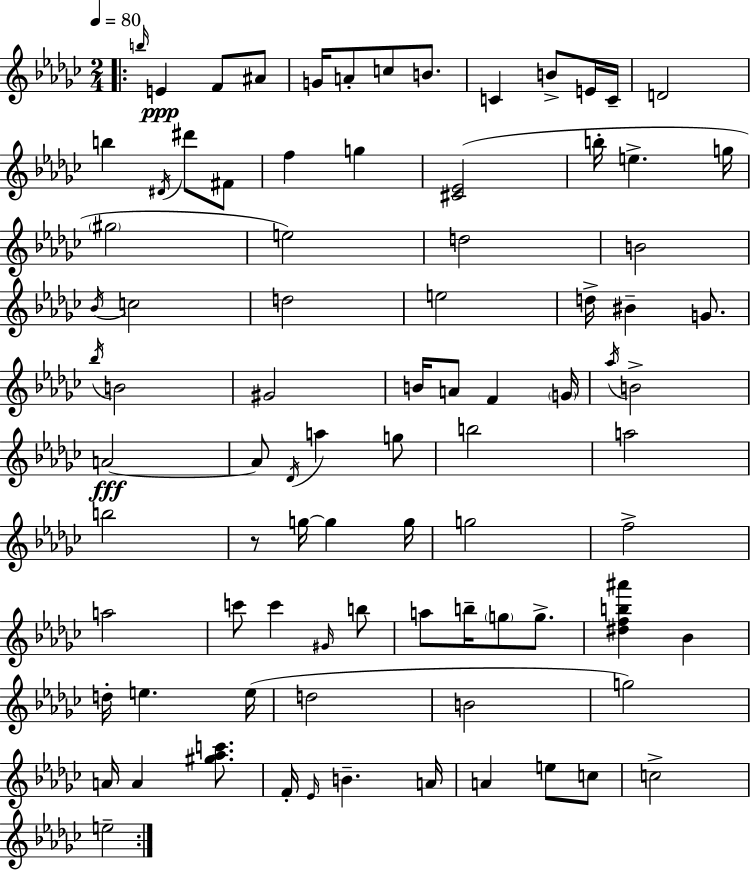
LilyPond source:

{
  \clef treble
  \numericTimeSignature
  \time 2/4
  \key ees \minor
  \tempo 4 = 80
  \repeat volta 2 { \bar ".|:" \grace { b''16 }\ppp e'4 f'8 ais'8 | g'16 a'8-. c''8 b'8. | c'4 b'8-> e'16 c'16-- | d'2 | \break b''4 \acciaccatura { dis'16 } dis'''8 fis'8 | f''4 g''4 | <cis' ees'>2( | b''16-. e''4.-> g''16 | \break \parenthesize gis''2 | e''2) | d''2 | b'2 | \break \acciaccatura { bes'16 } c''2 | d''2 | e''2 | d''16-> bis'4-- g'8. | \break \acciaccatura { bes''16 } b'2 | gis'2 | b'16 a'8 f'4 \parenthesize g'16 | \acciaccatura { aes''16 } b'2-> | \break a'2~\fff | a'8 \acciaccatura { des'16 } a''4 g''8 | b''2 | a''2 | \break b''2 | r8 g''16~ g''4 g''16 | g''2 | f''2-> | \break a''2 | c'''8 c'''4 \grace { gis'16 } b''8 | a''8 b''16-- \parenthesize g''8 g''8.-> | <dis'' f'' b'' ais'''>4 bes'4 | \break d''16-. e''4. e''16( | d''2 | b'2 | g''2) | \break a'16 a'4 <gis'' aes'' c'''>8. | f'16-. \grace { ees'16 } b'4.-- a'16 | a'4 e''8 c''8 | c''2-> | \break e''2-- | }
}